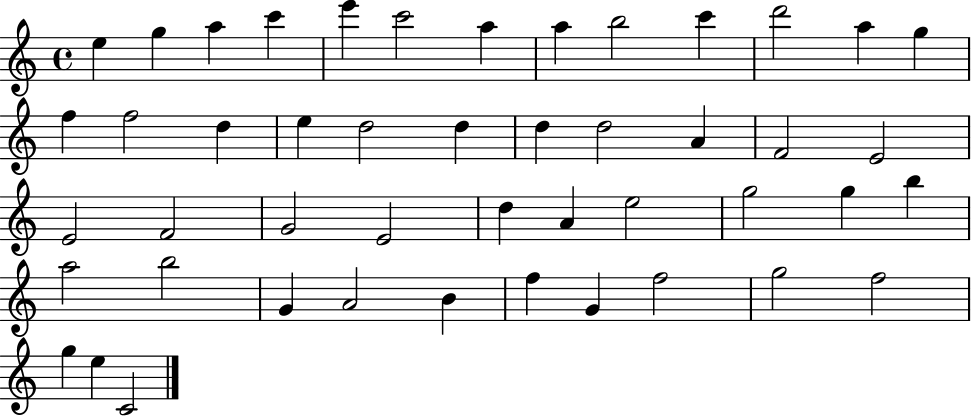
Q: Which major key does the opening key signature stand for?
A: C major